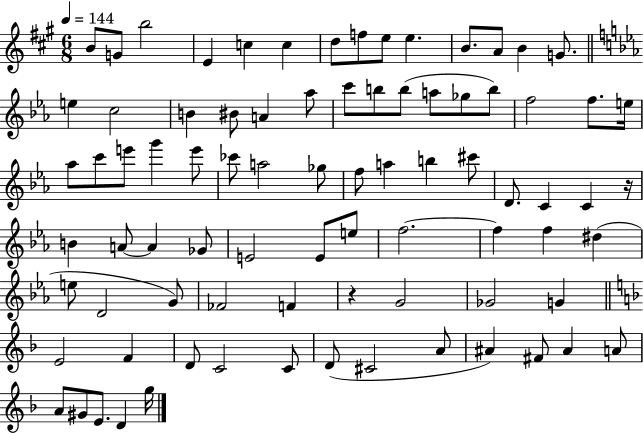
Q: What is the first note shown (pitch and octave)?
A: B4